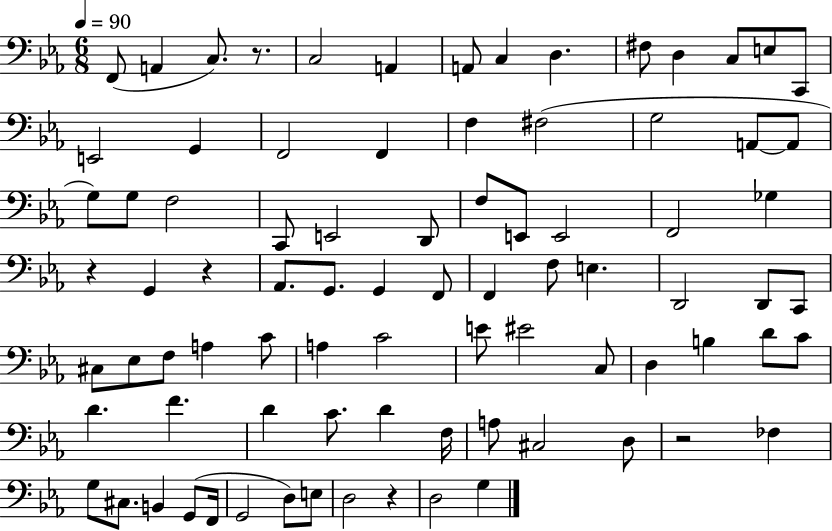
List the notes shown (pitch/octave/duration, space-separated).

F2/e A2/q C3/e. R/e. C3/h A2/q A2/e C3/q D3/q. F#3/e D3/q C3/e E3/e C2/e E2/h G2/q F2/h F2/q F3/q F#3/h G3/h A2/e A2/e G3/e G3/e F3/h C2/e E2/h D2/e F3/e E2/e E2/h F2/h Gb3/q R/q G2/q R/q Ab2/e. G2/e. G2/q F2/e F2/q F3/e E3/q. D2/h D2/e C2/e C#3/e Eb3/e F3/e A3/q C4/e A3/q C4/h E4/e E#4/h C3/e D3/q B3/q D4/e C4/e D4/q. F4/q. D4/q C4/e. D4/q F3/s A3/e C#3/h D3/e R/h Fb3/q G3/e C#3/e. B2/q G2/e F2/s G2/h D3/e E3/e D3/h R/q D3/h G3/q